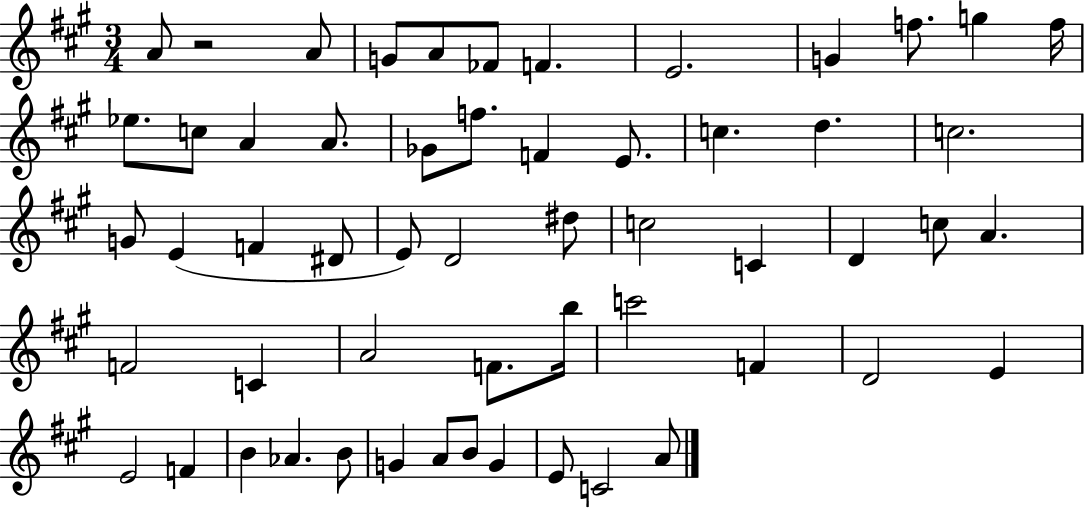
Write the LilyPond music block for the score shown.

{
  \clef treble
  \numericTimeSignature
  \time 3/4
  \key a \major
  a'8 r2 a'8 | g'8 a'8 fes'8 f'4. | e'2. | g'4 f''8. g''4 f''16 | \break ees''8. c''8 a'4 a'8. | ges'8 f''8. f'4 e'8. | c''4. d''4. | c''2. | \break g'8 e'4( f'4 dis'8 | e'8) d'2 dis''8 | c''2 c'4 | d'4 c''8 a'4. | \break f'2 c'4 | a'2 f'8. b''16 | c'''2 f'4 | d'2 e'4 | \break e'2 f'4 | b'4 aes'4. b'8 | g'4 a'8 b'8 g'4 | e'8 c'2 a'8 | \break \bar "|."
}